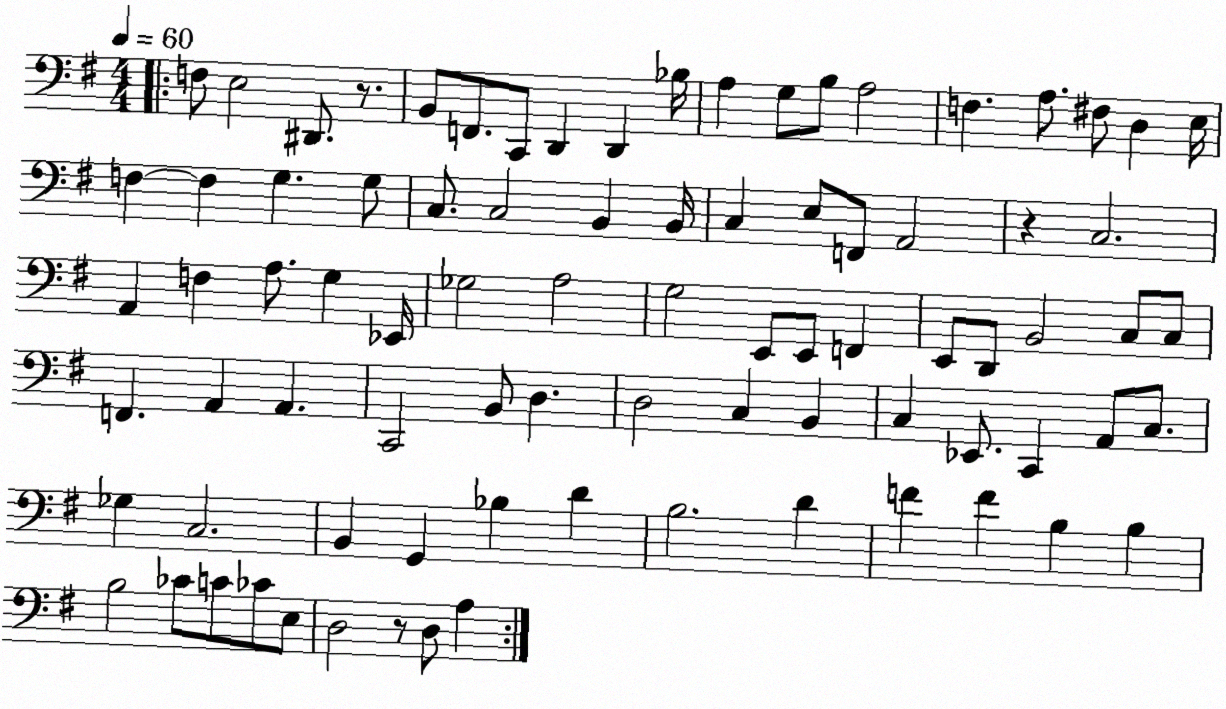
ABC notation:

X:1
T:
M:4/4
L:1/8
Q:1/4=60
K:G clef=bass
|: =F, E,4 ^D,,3/2 z3/2 | B,, =F,,3/2 C,, D,,2 D,,2 _B,/2 | A,2 G, B, A,4 | =F,3 A,3/2 ^F, D,2 E,/2 |
=F,2- =F,2 G,3 G, | C,3/2 C,4 B,,2 B,,/2 | C,2 E, =F,, A,,4 | z2 C,6 |
A,,2 =F,2 A,3/2 G,2 _E,,/2 | _G,4 A,4 | G,4 E,, E,, =F,,2 | E,, D,, B,,4 C, C, |
=F,,3 A,,2 A,,3 | C,,4 B,, D,3 | D,4 C,2 B,,2 | C,2 _E,,3/2 C,,2 A,, C,3/2 |
_G,2 C,6 | B,,2 G,,2 _B,2 D2 | B,6 D2 | =F2 =F2 B,2 B,2 |
B,4 _C =C _C E, | D,4 z D, A,2 :|